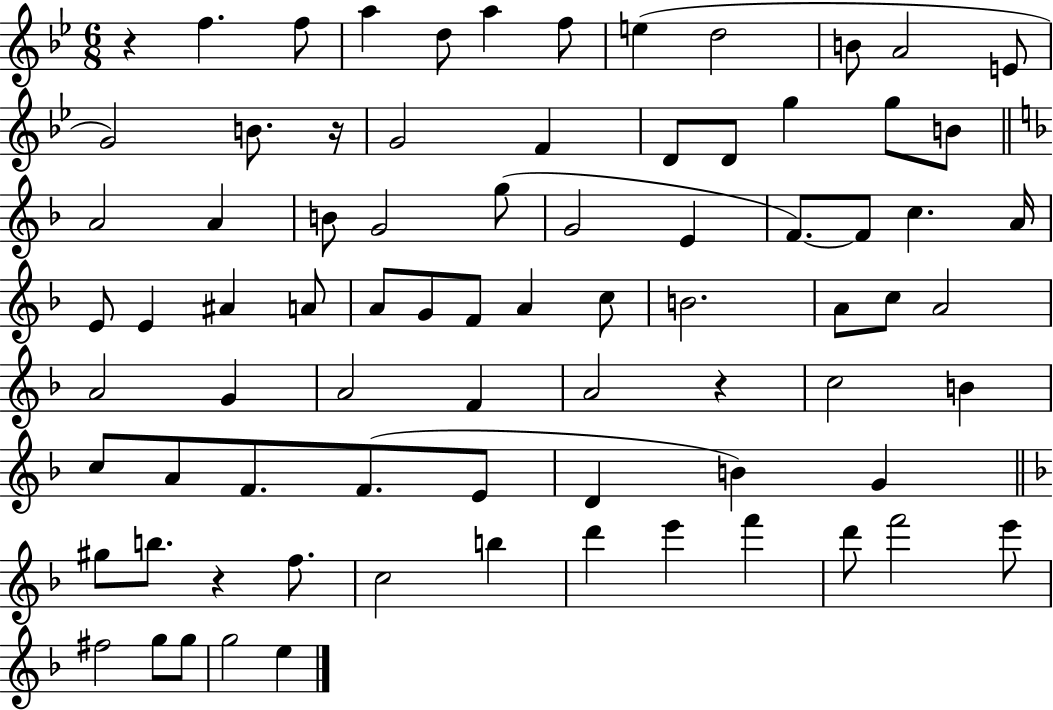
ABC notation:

X:1
T:
M:6/8
L:1/8
K:Bb
z2 f3 f | a2 d a2 f | (=e2 d4 | =B A4 =E |
G4) =B3/2 z/2 | G4 F2 | D D g2 g =B ||
K:Dm
A4 A2 | =B G4 (g | G4 E2 | F3/2-) F c3 A/2 |
E E2 ^A2 =A | A G F A2 c | =B6 | A c A4 |
A4 G2 | A4 F2 | A4 z2 | c4 =B2 |
c A F3/2 (F3/2 E | D2 =B2) G2 ||
K:Dm
^g =b3/2 z2 f3/2 | c4 =b2 | d'2 e'2 f'2 | d' f'4 e' |
^f4 g g | g4 e2 |]